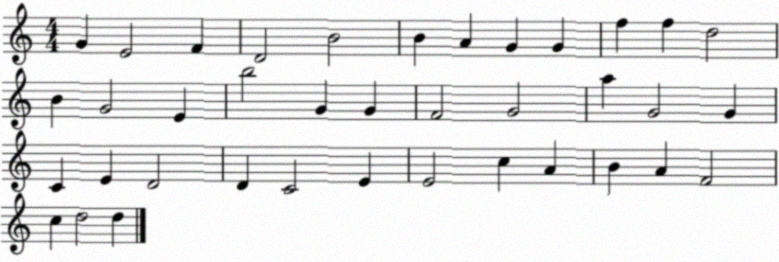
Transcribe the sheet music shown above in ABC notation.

X:1
T:
M:4/4
L:1/8
K:C
G2 E4 F2 | D4 B4 | B2 A2 G2 G2 | f2 f2 d4 |
B2 G4 E2 | b4 G2 G2 | F4 G4 | a2 G4 G2 |
C2 E2 D4 | D2 C4 E2 | E4 c2 A2 | B2 A2 F4 |
c2 d4 d2 |]